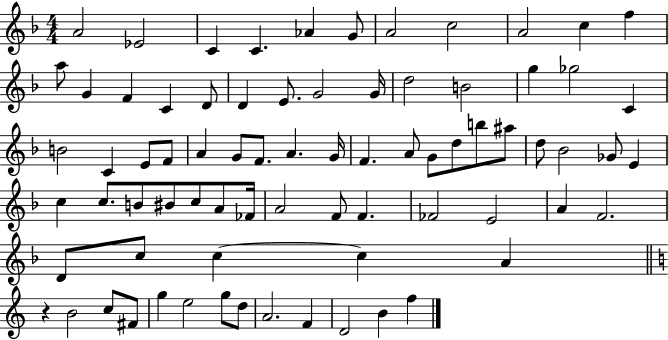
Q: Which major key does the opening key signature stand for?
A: F major